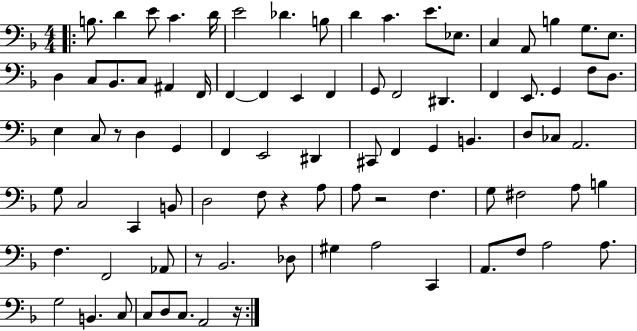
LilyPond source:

{
  \clef bass
  \numericTimeSignature
  \time 4/4
  \key f \major
  \repeat volta 2 { \bar ".|:" b8. d'4 e'8 c'4. d'16 | e'2 des'4. b8 | d'4 c'4. e'8. ees8. | c4 a,8 b4 g8. e8. | \break d4 c8 bes,8. c8 ais,4 f,16 | f,4~ f,4 e,4 f,4 | g,8 f,2 dis,4. | f,4 e,8. g,4 f8 d8. | \break e4 c8 r8 d4 g,4 | f,4 e,2 dis,4 | cis,8 f,4 g,4 b,4. | d8 ces8 a,2. | \break g8 c2 c,4 b,8 | d2 f8 r4 a8 | a8 r2 f4. | g8 fis2 a8 b4 | \break f4. f,2 aes,8 | r8 bes,2. des8 | gis4 a2 c,4 | a,8. f8 a2 a8. | \break g2 b,4. c8 | c8 d8 c8. a,2 r16 | }
}